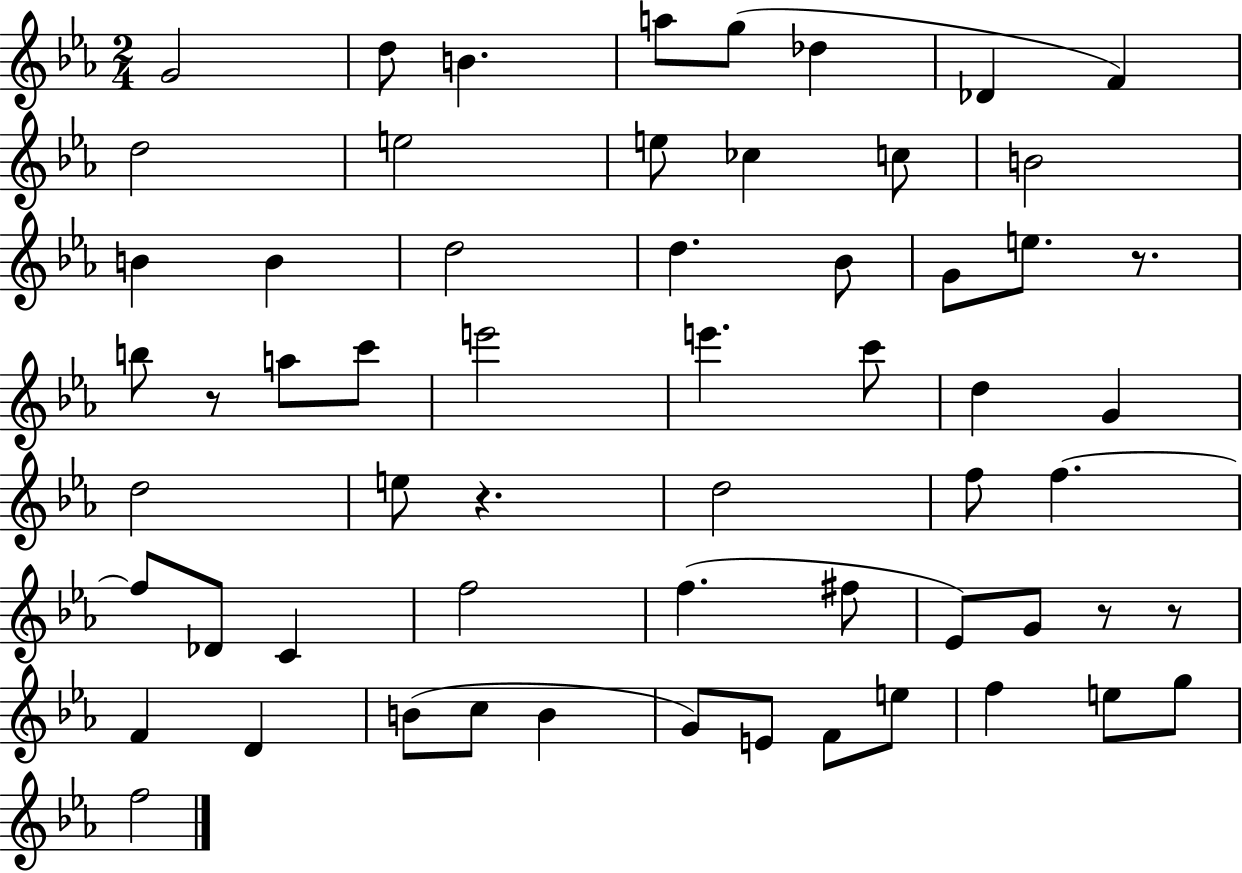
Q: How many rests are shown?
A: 5